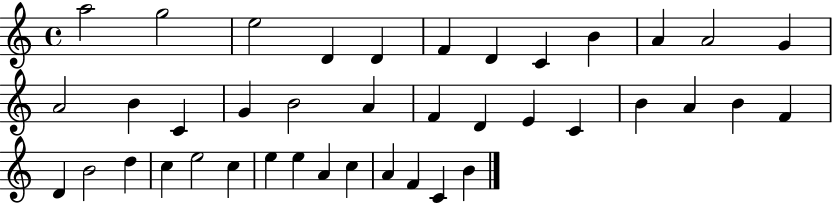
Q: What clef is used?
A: treble